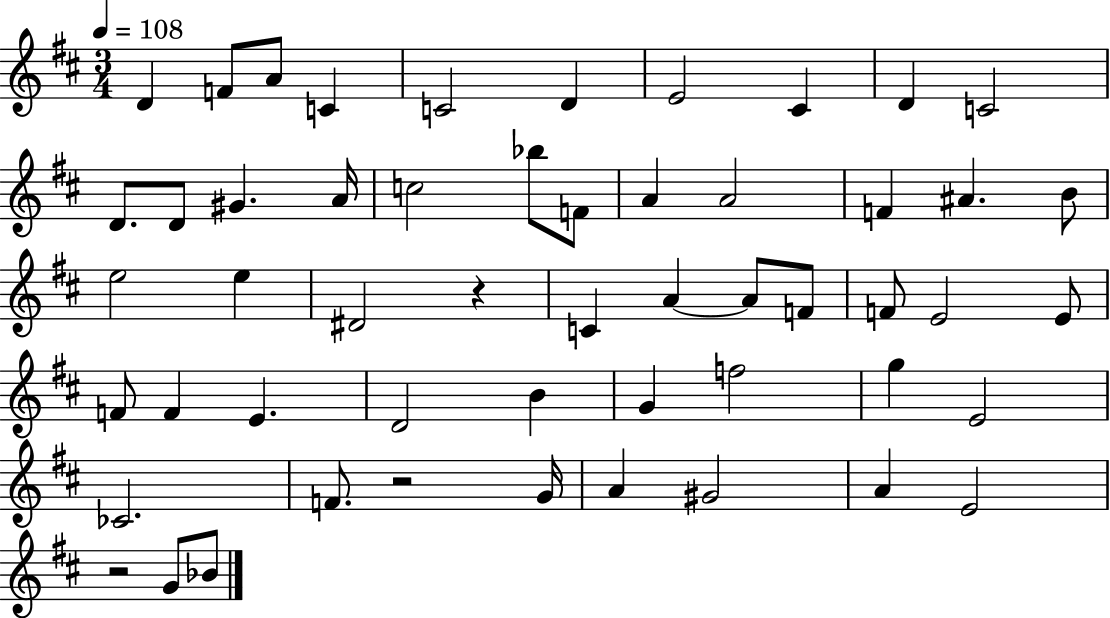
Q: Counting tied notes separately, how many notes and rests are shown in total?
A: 53